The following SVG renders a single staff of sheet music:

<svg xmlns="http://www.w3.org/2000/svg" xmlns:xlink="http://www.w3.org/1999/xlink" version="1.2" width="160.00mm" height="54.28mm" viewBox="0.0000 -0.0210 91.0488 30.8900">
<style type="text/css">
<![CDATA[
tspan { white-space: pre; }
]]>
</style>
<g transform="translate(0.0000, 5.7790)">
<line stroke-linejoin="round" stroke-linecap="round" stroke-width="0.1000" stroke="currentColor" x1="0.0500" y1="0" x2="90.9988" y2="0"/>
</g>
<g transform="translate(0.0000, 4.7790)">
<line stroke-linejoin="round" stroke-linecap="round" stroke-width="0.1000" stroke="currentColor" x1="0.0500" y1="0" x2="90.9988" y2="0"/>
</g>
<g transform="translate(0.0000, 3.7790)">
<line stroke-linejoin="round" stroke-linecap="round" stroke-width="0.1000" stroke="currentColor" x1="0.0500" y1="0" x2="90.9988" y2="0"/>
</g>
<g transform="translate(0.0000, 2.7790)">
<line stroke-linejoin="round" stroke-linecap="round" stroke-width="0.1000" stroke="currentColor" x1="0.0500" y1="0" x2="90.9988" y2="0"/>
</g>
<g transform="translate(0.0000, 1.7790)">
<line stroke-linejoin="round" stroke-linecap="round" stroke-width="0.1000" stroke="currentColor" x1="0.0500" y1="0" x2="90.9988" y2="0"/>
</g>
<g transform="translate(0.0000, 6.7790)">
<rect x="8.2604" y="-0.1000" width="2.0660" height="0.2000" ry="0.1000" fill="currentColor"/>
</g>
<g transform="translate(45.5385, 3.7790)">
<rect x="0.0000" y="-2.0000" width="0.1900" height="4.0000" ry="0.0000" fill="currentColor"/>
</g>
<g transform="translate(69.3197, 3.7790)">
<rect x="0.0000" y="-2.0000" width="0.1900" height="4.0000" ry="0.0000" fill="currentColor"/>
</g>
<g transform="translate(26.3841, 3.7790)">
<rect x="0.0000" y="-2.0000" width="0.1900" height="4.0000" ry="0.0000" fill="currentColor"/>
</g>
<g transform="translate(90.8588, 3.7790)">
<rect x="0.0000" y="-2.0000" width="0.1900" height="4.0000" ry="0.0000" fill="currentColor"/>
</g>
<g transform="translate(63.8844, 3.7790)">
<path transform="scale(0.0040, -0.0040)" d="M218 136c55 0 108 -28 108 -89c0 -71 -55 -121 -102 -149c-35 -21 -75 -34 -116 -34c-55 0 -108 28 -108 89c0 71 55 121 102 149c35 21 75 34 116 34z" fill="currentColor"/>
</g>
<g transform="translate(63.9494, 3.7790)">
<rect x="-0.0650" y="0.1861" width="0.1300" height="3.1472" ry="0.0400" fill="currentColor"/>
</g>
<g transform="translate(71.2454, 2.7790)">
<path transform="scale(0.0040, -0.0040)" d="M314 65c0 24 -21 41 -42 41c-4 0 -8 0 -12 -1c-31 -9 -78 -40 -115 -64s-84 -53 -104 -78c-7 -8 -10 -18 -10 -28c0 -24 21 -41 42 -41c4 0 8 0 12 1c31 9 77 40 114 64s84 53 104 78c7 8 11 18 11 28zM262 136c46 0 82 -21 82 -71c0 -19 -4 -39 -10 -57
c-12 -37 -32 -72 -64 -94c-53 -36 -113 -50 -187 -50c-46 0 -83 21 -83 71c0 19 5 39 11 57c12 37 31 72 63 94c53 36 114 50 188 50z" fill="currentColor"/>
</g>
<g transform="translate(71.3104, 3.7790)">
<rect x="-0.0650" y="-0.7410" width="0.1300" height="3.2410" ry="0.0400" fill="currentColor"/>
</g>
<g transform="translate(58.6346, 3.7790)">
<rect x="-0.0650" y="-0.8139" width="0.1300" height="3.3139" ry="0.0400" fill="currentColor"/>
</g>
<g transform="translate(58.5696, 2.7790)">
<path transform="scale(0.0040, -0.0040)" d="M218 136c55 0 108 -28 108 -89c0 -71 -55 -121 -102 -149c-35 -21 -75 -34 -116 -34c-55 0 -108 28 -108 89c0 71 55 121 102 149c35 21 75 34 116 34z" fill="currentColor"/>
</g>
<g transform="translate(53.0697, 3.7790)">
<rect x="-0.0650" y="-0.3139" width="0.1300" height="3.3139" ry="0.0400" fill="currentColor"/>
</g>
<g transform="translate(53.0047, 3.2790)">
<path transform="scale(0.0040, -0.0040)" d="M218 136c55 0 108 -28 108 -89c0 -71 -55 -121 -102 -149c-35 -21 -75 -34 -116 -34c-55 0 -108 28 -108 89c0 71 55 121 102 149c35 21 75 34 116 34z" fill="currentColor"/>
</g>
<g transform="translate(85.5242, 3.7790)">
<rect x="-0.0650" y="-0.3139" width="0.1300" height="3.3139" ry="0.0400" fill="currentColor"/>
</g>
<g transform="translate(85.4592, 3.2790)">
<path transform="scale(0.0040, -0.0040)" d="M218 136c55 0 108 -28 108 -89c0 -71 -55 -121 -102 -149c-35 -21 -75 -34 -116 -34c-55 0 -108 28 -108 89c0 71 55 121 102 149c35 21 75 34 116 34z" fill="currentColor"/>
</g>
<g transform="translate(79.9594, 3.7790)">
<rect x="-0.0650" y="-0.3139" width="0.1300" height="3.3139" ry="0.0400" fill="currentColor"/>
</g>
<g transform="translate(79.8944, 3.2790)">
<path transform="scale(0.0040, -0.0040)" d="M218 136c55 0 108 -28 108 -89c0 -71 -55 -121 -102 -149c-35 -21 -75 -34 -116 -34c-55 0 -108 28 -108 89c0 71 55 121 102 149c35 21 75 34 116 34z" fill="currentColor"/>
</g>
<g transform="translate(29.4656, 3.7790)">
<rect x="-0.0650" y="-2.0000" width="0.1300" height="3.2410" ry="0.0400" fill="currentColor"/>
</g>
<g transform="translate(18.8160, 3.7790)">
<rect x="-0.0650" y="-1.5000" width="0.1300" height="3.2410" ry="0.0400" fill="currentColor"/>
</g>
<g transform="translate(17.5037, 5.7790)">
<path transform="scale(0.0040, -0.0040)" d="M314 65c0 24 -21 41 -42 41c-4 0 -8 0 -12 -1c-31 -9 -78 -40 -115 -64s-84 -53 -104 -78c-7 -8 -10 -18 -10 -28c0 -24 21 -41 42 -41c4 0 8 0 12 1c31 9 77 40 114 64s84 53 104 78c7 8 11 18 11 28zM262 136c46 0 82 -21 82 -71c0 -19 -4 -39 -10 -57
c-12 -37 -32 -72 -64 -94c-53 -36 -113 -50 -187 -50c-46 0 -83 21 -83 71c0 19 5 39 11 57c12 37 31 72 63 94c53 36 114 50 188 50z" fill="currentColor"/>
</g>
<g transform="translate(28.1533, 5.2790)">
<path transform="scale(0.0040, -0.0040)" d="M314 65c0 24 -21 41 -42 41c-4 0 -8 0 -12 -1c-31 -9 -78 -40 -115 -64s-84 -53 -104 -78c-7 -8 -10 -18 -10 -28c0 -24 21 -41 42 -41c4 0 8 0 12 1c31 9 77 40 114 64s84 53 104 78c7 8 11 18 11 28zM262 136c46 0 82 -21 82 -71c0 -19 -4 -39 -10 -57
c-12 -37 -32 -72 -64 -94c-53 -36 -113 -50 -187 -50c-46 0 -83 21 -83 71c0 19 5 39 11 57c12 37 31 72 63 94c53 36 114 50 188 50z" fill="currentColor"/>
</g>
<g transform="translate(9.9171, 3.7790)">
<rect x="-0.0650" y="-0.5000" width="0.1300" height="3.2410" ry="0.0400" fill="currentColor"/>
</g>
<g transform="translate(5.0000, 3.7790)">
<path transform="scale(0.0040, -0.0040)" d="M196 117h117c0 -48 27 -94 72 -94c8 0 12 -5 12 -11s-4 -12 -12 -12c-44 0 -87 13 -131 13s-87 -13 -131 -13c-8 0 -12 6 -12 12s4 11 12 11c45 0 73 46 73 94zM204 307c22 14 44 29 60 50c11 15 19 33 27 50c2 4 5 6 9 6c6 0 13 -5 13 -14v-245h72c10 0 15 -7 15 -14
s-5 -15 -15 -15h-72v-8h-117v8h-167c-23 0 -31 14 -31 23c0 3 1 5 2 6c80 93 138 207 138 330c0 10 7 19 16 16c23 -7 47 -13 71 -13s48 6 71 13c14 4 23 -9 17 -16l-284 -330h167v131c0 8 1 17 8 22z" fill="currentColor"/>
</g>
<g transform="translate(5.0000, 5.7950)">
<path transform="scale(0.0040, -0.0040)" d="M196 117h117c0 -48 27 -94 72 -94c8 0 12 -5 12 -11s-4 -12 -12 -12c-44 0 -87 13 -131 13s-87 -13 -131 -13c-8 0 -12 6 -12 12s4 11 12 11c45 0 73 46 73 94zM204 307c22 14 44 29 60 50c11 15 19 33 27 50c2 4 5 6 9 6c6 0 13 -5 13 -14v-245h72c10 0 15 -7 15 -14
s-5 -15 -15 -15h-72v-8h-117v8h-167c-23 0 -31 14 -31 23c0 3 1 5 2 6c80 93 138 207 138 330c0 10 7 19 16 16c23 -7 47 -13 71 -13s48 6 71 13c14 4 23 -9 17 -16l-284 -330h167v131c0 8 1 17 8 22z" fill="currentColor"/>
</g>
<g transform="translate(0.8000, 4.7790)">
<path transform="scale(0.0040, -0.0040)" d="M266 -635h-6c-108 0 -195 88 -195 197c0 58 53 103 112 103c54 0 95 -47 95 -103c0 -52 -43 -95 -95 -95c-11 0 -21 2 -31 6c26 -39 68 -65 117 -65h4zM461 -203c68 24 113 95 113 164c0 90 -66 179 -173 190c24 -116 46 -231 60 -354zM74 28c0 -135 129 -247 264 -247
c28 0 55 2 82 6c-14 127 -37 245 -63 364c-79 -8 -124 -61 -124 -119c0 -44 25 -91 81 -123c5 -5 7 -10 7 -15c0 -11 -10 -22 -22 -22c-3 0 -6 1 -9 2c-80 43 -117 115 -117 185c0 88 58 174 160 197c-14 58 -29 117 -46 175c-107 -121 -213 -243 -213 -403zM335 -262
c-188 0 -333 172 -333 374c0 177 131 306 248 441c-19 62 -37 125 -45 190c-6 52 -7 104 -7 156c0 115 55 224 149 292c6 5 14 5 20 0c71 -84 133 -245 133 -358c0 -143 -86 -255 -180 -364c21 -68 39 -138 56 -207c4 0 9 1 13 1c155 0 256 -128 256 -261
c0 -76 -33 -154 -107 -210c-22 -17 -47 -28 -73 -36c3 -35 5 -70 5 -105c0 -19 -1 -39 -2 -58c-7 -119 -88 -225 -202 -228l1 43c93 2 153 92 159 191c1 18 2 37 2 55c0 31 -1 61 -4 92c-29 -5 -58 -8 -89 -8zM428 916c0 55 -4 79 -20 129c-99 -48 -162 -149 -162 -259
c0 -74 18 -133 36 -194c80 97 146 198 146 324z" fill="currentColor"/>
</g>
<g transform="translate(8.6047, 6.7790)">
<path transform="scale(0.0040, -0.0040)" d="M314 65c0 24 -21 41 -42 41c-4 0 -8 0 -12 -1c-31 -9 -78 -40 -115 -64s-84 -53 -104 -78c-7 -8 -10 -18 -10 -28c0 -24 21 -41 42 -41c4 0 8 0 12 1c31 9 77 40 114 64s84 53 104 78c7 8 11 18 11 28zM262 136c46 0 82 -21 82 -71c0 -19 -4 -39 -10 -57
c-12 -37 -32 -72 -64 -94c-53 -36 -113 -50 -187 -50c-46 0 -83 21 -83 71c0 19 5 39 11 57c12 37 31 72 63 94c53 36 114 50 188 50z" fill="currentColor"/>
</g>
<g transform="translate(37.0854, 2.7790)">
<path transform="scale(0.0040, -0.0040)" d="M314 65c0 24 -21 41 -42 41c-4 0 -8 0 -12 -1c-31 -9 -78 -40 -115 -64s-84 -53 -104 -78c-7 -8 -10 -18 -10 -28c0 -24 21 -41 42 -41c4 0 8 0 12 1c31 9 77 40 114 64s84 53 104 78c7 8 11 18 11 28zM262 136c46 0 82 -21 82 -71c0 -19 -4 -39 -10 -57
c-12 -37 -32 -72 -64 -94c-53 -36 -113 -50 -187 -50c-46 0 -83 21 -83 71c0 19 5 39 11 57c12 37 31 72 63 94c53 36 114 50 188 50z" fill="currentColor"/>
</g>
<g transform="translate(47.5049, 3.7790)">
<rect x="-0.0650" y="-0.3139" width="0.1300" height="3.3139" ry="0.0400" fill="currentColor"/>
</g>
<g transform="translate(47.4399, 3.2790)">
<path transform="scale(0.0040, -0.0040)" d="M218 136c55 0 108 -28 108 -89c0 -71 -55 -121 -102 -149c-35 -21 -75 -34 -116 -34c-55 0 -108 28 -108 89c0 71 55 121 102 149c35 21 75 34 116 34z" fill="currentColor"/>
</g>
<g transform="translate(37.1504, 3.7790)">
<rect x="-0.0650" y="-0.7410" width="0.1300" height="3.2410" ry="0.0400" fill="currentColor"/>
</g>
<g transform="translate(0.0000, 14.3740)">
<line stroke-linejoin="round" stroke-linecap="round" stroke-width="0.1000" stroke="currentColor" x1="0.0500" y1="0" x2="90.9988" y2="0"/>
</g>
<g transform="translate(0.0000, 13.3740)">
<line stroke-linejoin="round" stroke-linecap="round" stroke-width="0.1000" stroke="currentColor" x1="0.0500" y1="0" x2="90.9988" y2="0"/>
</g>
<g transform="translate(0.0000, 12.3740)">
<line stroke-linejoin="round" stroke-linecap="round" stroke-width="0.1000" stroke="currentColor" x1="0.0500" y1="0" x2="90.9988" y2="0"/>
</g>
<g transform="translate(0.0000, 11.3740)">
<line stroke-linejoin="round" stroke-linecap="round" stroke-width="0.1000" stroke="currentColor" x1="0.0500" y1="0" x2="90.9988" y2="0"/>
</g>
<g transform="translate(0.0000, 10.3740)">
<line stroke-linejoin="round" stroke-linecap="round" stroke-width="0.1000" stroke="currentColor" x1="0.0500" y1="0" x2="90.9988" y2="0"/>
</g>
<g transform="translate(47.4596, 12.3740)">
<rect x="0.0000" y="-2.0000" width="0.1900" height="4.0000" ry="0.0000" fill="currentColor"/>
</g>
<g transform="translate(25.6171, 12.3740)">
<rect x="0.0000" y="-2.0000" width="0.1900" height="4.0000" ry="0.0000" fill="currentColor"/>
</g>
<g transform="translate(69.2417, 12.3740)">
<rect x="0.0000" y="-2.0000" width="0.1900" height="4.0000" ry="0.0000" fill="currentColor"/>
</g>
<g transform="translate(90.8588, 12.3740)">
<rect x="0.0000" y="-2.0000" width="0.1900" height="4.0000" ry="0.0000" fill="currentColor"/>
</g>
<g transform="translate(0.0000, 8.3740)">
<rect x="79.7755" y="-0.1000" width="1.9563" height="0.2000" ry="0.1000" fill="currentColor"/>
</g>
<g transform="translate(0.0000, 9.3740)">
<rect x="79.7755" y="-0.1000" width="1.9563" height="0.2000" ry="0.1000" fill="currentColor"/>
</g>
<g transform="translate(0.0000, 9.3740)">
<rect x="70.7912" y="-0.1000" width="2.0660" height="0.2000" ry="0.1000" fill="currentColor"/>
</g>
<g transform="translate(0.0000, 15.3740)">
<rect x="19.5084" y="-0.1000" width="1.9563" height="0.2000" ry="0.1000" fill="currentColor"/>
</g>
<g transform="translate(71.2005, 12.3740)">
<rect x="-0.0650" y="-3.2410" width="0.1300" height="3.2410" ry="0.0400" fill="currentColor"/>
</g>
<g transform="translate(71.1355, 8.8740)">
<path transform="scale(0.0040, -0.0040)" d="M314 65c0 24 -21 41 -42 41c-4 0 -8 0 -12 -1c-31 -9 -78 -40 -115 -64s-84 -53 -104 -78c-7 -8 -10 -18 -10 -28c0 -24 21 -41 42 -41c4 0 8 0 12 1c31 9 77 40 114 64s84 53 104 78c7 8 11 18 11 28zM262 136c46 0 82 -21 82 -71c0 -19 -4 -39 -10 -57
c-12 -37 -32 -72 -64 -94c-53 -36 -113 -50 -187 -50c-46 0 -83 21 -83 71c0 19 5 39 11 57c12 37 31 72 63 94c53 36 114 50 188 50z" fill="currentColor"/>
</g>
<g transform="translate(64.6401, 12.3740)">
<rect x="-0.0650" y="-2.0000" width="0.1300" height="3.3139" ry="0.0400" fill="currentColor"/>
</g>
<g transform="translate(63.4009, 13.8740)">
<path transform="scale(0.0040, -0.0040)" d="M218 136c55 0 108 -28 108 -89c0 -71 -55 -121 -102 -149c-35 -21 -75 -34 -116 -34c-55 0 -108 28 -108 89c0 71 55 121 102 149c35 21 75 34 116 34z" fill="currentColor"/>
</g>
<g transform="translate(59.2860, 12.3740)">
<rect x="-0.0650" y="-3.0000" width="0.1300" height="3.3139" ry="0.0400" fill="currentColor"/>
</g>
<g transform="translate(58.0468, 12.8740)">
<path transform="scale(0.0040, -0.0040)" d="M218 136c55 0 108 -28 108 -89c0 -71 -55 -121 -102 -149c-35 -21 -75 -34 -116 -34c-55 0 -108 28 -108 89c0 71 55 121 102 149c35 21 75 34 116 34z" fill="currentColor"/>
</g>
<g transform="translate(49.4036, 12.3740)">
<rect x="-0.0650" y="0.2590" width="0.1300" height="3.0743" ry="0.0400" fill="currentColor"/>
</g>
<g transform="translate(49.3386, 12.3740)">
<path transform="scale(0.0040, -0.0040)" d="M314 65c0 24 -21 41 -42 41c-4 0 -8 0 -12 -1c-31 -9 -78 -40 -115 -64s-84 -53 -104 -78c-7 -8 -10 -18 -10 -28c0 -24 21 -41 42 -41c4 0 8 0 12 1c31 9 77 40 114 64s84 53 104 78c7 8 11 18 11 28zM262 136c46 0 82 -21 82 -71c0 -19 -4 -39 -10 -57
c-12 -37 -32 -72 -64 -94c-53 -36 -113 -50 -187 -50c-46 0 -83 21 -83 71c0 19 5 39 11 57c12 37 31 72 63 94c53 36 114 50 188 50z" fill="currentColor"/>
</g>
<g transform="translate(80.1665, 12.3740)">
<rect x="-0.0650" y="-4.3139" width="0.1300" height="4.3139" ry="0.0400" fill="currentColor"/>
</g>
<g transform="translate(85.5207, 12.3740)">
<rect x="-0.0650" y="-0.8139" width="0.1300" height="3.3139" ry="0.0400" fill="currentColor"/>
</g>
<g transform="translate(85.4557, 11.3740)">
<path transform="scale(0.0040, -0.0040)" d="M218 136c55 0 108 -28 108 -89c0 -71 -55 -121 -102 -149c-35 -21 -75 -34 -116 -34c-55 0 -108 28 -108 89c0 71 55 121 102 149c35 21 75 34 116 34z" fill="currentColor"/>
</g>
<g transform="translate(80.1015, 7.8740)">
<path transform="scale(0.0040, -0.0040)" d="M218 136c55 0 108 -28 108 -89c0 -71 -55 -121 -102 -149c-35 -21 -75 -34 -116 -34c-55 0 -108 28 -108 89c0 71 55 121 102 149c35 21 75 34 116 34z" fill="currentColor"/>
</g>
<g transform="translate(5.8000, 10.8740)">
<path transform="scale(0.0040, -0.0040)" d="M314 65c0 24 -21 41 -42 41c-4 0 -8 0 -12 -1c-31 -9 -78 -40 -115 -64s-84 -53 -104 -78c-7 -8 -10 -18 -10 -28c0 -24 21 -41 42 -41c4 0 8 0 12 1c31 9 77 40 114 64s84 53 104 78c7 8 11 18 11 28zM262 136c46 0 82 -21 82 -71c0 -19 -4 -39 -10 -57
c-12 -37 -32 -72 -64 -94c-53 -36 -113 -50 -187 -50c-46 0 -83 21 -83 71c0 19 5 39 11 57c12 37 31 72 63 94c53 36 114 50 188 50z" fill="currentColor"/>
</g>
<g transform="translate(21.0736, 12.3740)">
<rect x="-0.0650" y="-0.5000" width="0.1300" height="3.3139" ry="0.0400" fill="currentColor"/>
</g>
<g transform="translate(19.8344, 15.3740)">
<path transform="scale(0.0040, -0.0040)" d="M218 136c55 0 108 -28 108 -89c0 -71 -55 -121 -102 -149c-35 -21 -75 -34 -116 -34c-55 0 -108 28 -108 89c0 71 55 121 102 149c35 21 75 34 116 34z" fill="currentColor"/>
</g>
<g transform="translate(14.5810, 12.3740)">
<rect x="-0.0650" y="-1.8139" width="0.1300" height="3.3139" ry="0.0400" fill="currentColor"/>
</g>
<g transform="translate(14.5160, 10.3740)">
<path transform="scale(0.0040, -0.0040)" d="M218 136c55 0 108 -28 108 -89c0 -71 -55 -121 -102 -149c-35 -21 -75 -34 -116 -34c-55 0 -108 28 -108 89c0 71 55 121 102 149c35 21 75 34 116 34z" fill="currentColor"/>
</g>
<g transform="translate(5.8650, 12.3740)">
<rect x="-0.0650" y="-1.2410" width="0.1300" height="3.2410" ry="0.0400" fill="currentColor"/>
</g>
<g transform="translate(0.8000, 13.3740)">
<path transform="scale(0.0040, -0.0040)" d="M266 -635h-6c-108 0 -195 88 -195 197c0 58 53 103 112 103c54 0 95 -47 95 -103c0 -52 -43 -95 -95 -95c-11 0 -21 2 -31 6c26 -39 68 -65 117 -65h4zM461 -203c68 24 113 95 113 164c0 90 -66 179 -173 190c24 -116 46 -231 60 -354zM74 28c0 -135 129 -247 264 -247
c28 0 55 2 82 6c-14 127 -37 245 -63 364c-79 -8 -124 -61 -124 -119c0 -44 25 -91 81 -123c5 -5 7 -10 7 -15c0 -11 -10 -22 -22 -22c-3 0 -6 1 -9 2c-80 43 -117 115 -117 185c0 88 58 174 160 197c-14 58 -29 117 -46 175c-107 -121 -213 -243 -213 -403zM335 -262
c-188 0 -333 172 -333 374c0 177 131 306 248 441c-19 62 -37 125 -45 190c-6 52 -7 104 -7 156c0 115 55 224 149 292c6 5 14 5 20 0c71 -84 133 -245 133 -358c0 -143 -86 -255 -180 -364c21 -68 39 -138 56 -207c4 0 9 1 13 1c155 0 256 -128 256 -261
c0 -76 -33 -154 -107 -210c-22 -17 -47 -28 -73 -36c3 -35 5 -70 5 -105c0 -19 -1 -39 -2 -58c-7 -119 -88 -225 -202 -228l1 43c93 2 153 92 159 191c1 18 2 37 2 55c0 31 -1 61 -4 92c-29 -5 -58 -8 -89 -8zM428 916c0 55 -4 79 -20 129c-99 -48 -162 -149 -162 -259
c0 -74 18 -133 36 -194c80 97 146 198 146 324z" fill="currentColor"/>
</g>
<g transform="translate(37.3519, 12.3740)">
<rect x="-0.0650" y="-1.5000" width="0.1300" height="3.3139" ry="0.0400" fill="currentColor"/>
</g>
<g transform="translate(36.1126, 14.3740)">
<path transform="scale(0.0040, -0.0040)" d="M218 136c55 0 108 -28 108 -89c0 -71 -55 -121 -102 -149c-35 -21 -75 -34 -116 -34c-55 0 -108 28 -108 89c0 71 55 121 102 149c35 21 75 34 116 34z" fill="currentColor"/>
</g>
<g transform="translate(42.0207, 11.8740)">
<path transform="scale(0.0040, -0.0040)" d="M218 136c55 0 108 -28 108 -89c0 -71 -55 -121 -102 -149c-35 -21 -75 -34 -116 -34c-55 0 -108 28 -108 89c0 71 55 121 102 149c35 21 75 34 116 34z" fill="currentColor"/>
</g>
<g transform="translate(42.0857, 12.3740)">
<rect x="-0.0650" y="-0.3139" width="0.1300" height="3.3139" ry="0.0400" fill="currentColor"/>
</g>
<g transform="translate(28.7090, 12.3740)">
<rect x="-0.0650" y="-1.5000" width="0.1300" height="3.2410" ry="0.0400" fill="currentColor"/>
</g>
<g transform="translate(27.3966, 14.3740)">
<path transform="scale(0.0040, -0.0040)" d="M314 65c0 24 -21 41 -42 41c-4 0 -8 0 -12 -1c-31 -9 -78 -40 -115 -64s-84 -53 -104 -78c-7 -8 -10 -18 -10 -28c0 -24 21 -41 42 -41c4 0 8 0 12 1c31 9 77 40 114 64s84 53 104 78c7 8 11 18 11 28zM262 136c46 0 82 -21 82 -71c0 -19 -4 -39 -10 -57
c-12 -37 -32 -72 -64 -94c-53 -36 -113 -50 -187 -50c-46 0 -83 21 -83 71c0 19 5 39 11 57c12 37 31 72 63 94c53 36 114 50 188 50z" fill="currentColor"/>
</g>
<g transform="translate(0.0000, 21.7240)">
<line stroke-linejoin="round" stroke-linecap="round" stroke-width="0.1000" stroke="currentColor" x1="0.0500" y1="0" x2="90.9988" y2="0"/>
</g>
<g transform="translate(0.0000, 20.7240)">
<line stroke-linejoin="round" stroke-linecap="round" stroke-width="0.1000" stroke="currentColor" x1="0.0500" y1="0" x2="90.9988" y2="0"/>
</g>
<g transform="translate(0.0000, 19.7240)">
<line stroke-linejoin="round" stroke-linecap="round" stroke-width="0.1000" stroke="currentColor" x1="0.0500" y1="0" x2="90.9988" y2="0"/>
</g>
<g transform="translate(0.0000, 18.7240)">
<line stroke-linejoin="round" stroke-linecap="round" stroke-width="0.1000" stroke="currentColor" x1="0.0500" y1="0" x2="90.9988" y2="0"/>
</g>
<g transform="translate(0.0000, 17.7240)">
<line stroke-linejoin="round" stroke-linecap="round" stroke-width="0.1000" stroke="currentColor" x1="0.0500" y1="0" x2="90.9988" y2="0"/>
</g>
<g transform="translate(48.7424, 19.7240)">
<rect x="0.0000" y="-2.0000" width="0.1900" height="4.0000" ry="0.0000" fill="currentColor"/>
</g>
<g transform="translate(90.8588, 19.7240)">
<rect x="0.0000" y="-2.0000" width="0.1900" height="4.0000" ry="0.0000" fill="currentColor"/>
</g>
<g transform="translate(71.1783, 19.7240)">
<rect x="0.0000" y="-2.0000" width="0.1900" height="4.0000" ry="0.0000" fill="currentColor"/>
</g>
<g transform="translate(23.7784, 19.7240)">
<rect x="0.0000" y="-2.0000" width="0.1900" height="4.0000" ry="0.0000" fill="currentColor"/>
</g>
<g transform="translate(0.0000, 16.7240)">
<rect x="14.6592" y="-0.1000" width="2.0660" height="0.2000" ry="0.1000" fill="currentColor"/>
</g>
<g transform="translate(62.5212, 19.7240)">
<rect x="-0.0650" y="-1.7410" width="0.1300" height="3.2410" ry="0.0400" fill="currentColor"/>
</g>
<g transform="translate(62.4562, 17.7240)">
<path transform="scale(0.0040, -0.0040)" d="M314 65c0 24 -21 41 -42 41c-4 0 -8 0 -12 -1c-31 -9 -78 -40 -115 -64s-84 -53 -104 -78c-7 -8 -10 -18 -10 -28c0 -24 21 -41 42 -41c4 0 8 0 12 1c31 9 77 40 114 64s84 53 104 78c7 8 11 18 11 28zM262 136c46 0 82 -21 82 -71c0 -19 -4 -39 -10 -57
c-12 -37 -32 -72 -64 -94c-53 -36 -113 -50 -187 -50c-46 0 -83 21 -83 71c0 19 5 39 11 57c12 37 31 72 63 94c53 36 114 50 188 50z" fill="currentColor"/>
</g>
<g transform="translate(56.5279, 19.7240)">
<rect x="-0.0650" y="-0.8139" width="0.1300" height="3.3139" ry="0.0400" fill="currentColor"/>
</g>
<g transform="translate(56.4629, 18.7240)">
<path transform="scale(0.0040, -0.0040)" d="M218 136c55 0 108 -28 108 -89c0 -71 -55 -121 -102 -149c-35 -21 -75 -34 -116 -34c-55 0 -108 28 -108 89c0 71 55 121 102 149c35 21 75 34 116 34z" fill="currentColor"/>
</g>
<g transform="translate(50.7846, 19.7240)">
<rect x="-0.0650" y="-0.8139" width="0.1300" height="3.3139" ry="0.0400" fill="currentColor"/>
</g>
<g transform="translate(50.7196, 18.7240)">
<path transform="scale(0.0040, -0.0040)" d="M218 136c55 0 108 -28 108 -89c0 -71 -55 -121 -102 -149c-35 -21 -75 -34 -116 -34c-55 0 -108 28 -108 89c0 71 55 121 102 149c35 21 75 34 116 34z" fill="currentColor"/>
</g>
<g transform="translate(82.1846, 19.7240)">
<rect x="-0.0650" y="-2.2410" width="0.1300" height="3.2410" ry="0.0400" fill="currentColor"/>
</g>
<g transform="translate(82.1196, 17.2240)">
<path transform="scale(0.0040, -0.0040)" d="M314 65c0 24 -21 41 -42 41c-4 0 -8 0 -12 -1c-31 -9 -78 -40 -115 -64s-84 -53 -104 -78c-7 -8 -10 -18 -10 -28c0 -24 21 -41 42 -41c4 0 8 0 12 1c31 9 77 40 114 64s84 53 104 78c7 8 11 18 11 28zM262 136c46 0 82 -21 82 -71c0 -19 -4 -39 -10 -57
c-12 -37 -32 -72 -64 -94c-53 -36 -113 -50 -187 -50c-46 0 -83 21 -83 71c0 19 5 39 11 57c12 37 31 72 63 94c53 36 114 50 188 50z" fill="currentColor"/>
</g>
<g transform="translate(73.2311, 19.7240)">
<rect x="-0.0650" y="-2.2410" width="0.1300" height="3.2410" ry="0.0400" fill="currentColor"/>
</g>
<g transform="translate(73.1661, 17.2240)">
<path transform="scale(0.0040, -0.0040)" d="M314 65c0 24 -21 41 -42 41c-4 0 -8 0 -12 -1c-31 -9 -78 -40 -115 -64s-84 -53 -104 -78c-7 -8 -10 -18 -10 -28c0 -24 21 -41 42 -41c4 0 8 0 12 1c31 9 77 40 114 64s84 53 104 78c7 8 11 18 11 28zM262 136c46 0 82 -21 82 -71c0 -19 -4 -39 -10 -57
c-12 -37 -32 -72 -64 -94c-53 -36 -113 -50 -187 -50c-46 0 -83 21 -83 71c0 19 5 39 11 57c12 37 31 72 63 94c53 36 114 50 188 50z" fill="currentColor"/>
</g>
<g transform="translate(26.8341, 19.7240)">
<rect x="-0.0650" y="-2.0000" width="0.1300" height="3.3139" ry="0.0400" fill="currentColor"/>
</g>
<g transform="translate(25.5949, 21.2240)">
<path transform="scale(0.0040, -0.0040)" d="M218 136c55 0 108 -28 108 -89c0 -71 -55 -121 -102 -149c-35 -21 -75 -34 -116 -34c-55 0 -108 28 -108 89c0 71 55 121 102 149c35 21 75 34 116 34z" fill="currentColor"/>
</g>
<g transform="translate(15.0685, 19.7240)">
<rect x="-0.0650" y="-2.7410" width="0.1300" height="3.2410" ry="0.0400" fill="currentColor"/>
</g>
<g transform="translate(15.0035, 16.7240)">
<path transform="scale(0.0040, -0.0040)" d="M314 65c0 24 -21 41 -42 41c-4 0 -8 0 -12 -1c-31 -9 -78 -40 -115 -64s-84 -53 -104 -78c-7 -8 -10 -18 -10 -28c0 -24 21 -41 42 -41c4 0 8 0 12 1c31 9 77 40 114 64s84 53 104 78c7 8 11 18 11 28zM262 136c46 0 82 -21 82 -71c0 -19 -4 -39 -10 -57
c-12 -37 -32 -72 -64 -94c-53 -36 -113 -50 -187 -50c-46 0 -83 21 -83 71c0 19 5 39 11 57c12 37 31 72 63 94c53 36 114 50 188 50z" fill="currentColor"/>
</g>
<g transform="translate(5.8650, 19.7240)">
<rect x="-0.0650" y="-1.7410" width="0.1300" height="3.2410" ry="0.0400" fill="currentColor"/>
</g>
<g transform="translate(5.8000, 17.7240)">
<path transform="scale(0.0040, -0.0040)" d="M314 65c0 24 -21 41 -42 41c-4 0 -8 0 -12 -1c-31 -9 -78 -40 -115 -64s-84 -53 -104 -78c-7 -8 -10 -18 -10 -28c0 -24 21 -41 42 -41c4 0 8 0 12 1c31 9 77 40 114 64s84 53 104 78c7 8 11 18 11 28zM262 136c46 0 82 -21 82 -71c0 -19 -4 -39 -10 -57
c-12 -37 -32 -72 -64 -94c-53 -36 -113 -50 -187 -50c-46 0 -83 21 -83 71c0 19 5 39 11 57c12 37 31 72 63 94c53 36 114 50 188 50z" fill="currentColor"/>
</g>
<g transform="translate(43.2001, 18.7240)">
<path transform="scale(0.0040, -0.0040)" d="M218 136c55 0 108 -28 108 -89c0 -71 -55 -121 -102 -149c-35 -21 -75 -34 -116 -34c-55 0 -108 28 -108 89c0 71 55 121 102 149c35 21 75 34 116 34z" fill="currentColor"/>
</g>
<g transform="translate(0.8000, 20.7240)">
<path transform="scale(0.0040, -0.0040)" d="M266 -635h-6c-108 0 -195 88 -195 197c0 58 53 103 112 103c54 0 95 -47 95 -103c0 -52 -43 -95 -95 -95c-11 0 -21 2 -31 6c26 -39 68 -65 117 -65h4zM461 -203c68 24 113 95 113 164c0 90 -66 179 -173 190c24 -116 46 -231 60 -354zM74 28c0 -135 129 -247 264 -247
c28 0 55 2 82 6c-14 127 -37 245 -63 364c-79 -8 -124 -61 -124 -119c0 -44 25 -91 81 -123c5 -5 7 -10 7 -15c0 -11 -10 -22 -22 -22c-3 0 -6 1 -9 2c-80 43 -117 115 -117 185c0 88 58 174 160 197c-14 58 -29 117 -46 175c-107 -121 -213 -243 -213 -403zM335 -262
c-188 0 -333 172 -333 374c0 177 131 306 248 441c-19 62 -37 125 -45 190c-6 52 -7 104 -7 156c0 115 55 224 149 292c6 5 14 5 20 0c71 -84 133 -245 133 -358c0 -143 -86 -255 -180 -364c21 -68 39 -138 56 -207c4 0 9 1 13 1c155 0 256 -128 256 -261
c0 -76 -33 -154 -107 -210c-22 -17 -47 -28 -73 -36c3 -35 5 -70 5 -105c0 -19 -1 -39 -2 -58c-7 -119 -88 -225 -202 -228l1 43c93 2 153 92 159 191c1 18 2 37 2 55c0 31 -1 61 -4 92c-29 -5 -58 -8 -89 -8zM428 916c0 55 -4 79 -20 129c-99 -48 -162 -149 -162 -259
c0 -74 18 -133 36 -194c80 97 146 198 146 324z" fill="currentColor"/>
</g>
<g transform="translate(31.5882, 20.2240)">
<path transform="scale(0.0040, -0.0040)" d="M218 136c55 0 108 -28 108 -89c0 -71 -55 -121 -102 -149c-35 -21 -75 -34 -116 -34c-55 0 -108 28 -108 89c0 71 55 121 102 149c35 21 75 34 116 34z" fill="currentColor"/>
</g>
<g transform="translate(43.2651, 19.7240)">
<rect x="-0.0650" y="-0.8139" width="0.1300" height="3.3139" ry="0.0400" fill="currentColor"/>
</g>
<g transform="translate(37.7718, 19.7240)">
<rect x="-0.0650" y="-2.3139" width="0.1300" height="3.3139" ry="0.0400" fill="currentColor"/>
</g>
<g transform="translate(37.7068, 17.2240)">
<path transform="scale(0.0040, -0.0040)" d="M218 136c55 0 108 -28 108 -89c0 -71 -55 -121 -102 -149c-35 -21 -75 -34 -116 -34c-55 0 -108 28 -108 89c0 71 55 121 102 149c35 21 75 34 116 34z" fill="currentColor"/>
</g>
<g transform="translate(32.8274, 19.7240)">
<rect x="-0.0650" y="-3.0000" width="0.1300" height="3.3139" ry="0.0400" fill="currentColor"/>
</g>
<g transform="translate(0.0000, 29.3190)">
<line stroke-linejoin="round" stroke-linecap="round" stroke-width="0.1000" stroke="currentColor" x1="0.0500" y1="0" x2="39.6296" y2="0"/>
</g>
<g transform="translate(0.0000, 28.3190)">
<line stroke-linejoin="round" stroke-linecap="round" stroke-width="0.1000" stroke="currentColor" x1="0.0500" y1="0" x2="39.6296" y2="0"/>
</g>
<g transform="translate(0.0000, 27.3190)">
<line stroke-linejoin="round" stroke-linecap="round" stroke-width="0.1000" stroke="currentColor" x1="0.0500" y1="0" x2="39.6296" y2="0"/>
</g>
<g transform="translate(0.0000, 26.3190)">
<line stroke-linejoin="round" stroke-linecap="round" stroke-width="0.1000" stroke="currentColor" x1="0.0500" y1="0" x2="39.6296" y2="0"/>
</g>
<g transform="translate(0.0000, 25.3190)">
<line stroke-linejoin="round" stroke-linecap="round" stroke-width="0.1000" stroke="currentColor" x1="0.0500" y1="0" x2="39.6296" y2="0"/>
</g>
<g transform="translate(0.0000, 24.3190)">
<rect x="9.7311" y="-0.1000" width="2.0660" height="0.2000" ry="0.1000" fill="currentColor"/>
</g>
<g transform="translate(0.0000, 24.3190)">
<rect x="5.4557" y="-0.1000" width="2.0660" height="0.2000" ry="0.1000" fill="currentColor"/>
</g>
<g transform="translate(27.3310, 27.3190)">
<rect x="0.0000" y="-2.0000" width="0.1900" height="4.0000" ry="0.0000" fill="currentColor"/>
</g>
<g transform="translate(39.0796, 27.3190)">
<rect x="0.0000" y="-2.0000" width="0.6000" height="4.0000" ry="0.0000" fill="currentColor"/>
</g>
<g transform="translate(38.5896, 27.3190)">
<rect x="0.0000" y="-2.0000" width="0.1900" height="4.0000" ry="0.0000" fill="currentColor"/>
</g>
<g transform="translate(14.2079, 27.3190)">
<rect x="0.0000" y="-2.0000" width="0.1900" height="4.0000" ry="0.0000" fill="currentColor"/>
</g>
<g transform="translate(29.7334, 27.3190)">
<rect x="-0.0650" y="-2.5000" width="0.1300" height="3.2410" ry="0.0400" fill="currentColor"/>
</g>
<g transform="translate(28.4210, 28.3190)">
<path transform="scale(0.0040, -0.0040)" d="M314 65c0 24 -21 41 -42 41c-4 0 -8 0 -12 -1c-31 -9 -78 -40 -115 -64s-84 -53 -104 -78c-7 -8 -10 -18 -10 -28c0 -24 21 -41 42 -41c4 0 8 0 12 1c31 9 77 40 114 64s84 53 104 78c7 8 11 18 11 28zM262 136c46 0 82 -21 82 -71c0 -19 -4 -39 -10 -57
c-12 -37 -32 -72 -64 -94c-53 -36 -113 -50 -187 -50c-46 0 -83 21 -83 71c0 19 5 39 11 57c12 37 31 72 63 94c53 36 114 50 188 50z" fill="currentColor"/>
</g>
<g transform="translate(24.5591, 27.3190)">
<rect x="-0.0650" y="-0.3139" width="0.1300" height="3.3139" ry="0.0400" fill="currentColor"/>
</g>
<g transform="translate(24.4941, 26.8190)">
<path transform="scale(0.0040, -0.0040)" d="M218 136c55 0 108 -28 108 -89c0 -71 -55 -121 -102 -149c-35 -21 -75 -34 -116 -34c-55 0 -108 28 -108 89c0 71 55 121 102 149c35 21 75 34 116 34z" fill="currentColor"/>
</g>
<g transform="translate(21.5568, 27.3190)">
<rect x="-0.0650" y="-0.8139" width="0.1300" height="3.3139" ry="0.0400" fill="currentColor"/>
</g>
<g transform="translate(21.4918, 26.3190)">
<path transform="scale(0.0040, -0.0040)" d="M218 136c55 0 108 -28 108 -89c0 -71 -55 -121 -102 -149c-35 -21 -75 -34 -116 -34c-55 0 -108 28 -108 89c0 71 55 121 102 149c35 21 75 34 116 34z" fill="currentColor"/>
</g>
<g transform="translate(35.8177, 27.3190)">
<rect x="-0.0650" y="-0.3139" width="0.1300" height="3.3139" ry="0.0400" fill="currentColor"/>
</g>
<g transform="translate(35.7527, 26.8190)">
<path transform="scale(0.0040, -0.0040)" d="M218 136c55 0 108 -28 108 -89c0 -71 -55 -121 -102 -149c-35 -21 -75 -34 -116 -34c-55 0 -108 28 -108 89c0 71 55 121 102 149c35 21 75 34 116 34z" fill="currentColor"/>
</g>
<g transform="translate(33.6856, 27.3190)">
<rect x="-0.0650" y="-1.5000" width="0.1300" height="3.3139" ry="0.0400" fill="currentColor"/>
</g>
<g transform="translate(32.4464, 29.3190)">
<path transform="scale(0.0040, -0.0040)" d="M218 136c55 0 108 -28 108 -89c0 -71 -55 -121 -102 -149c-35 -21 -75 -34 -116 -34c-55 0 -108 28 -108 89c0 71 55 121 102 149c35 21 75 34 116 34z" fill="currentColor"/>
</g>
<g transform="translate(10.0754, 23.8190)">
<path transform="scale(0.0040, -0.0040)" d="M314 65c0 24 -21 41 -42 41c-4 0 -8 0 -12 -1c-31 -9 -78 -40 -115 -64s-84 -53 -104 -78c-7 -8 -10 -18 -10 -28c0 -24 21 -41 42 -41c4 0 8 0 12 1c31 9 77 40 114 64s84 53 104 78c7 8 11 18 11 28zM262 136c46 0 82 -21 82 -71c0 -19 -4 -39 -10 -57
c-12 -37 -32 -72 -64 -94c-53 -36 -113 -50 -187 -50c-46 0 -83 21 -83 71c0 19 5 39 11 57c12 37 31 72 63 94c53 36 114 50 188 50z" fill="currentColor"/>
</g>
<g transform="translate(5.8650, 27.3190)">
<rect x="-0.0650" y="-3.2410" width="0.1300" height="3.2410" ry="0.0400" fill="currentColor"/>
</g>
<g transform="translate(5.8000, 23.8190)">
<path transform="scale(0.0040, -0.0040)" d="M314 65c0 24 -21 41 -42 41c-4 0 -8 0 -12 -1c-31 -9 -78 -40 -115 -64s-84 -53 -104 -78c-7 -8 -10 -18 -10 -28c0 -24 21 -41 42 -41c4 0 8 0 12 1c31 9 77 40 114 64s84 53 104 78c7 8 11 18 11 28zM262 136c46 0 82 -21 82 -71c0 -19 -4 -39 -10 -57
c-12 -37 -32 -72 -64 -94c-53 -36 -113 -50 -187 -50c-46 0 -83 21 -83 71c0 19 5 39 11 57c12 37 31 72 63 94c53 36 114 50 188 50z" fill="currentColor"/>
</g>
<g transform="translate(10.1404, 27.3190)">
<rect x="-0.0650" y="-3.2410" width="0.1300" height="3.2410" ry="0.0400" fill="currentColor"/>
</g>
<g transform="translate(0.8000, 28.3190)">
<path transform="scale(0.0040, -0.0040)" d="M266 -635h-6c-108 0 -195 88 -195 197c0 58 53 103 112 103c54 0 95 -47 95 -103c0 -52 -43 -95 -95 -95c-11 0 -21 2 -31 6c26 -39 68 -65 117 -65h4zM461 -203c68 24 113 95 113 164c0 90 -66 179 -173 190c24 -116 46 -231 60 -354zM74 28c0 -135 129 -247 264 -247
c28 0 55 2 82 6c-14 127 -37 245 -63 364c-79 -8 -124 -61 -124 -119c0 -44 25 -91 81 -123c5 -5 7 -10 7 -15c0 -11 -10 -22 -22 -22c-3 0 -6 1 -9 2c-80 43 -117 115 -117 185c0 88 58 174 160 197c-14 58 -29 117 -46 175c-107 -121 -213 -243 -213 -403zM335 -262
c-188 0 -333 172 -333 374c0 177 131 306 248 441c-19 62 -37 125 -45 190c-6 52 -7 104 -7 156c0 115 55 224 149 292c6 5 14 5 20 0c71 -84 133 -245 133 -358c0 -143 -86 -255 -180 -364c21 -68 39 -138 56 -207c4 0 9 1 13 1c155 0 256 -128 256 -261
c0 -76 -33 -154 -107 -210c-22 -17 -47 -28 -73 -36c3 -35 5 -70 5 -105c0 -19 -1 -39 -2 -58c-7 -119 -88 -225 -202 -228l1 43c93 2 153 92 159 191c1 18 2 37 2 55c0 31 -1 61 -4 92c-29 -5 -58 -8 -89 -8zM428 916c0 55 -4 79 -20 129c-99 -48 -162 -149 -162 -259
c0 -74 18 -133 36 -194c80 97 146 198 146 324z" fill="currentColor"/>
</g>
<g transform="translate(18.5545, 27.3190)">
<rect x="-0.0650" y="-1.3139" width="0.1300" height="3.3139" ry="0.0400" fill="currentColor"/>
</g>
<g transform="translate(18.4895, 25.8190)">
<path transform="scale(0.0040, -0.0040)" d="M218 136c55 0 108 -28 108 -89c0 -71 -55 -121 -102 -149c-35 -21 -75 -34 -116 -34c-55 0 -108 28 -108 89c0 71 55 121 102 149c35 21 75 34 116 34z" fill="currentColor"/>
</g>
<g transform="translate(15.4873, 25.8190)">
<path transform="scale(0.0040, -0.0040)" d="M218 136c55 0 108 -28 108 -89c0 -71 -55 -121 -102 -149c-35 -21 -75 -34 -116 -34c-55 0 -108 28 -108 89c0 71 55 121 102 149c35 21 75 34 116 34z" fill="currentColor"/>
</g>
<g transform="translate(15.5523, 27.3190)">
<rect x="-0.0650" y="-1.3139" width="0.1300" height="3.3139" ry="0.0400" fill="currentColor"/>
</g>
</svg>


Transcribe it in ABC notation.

X:1
T:
M:4/4
L:1/8
K:C
C4 E4 | F4 d4 | c2 c2 d2 B2 | d4 c2 c2 |
e4 f2 C2 | E4 E2 c2 | B4 A2 F2 | b4 d'2 d2 |
f4 a4 | F2 A2 g2 d2 | d2 d2 f4 | g4 g4 |
b4 b4 | e2 e2 d2 c2 | G4 E2 c2 |]